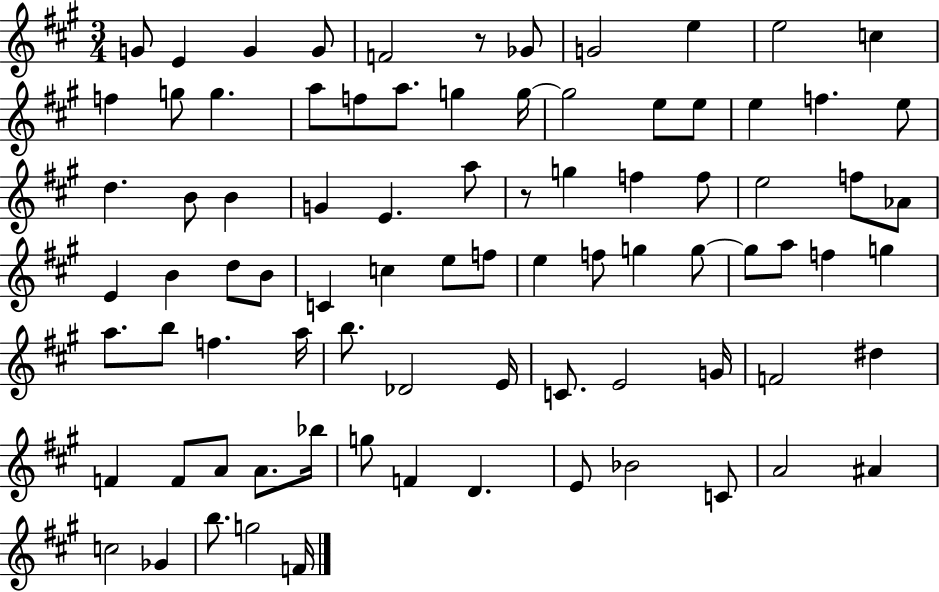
{
  \clef treble
  \numericTimeSignature
  \time 3/4
  \key a \major
  g'8 e'4 g'4 g'8 | f'2 r8 ges'8 | g'2 e''4 | e''2 c''4 | \break f''4 g''8 g''4. | a''8 f''8 a''8. g''4 g''16~ | g''2 e''8 e''8 | e''4 f''4. e''8 | \break d''4. b'8 b'4 | g'4 e'4. a''8 | r8 g''4 f''4 f''8 | e''2 f''8 aes'8 | \break e'4 b'4 d''8 b'8 | c'4 c''4 e''8 f''8 | e''4 f''8 g''4 g''8~ | g''8 a''8 f''4 g''4 | \break a''8. b''8 f''4. a''16 | b''8. des'2 e'16 | c'8. e'2 g'16 | f'2 dis''4 | \break f'4 f'8 a'8 a'8. bes''16 | g''8 f'4 d'4. | e'8 bes'2 c'8 | a'2 ais'4 | \break c''2 ges'4 | b''8. g''2 f'16 | \bar "|."
}